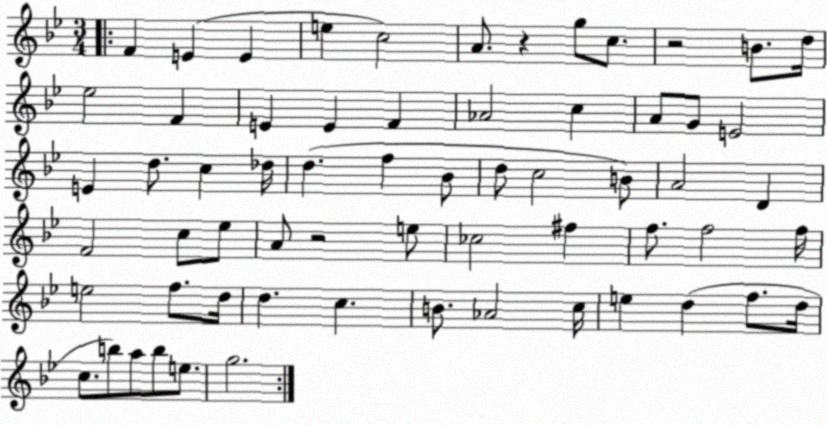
X:1
T:
M:3/4
L:1/8
K:Bb
|: F2 (=E2 =E2 | =e2 c4) | A3/2 z2 g c3/2 | z4 =B3/2 d/2 |
e4 F2 | =E2 =E2 F2 | _A4 c2 | A G =E4 |
=E2 d3/2 c2 _d/2 | (d3 f2 B | d c4 =B) | A4 D2 |
F4 c e | A z4 =e | _c4 ^f2 | f3/2 f4 f/2 |
=e4 f3/2 d/2 | d3 c3 | =B3/2 _A4 c/2 | =e2 (d2 f3/2 d/2 |
c3/2 =b) a =b =e3/2 | g6 :|